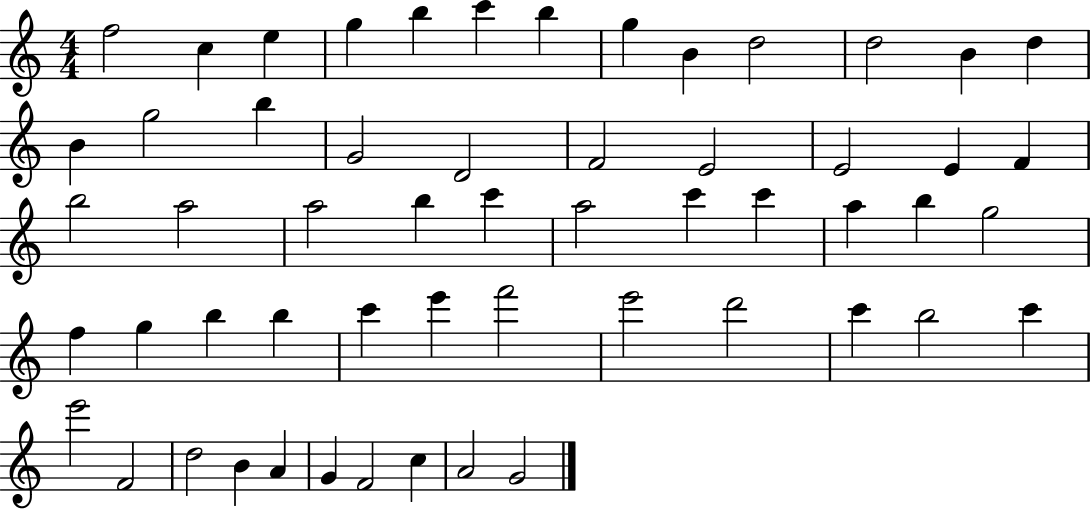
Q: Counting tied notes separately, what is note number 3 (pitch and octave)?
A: E5